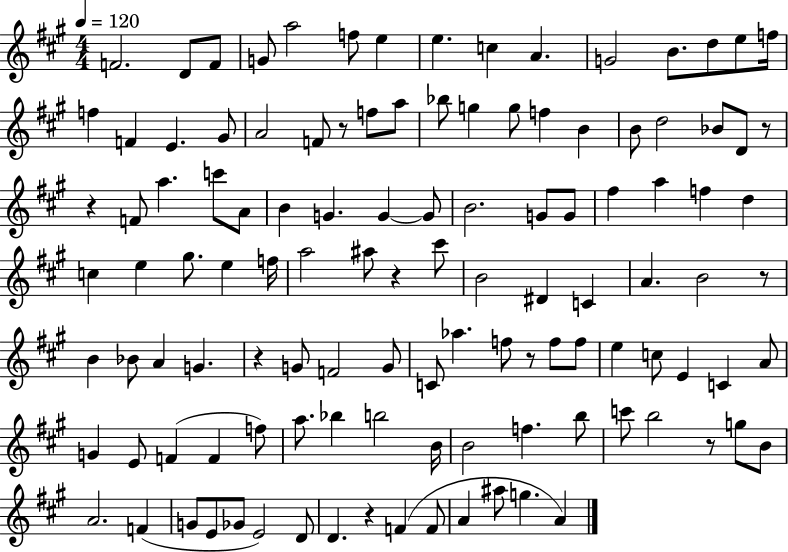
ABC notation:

X:1
T:
M:4/4
L:1/8
Q:1/4=120
K:A
=F6 D =F | =G a4 =f e2 | e3 =c2 A3 | =G4 B3/2 d e =f/2 |
=f2 =F2 E3 G | A4 =F z =f a | _b =g2 =g =f2 =B2 | B d4 _B D z |
z2 =F a3 =c' A | B2 =G3 =G2- =G | B6 =G =G | f2 a2 =f2 d2 |
=c2 e2 g3/2 e2 =f/2 | a4 ^a z2 c' | B4 ^D2 =C2 | A3 B4 z |
B2 _B A2 =G3 | z2 =G =F4 =G | =C _a3 =f z =f =f | e2 =c E2 =C2 A |
=G2 E (=F2 =F2 =f) | a3/2 _b2 =b4 =B/2 | B4 =f3 b | =c' b4 z =g B |
A6 (=F2 | =G E _G E4) D | D3 z2 (=F2 =F | A2 ^a =g3 =A2) |]